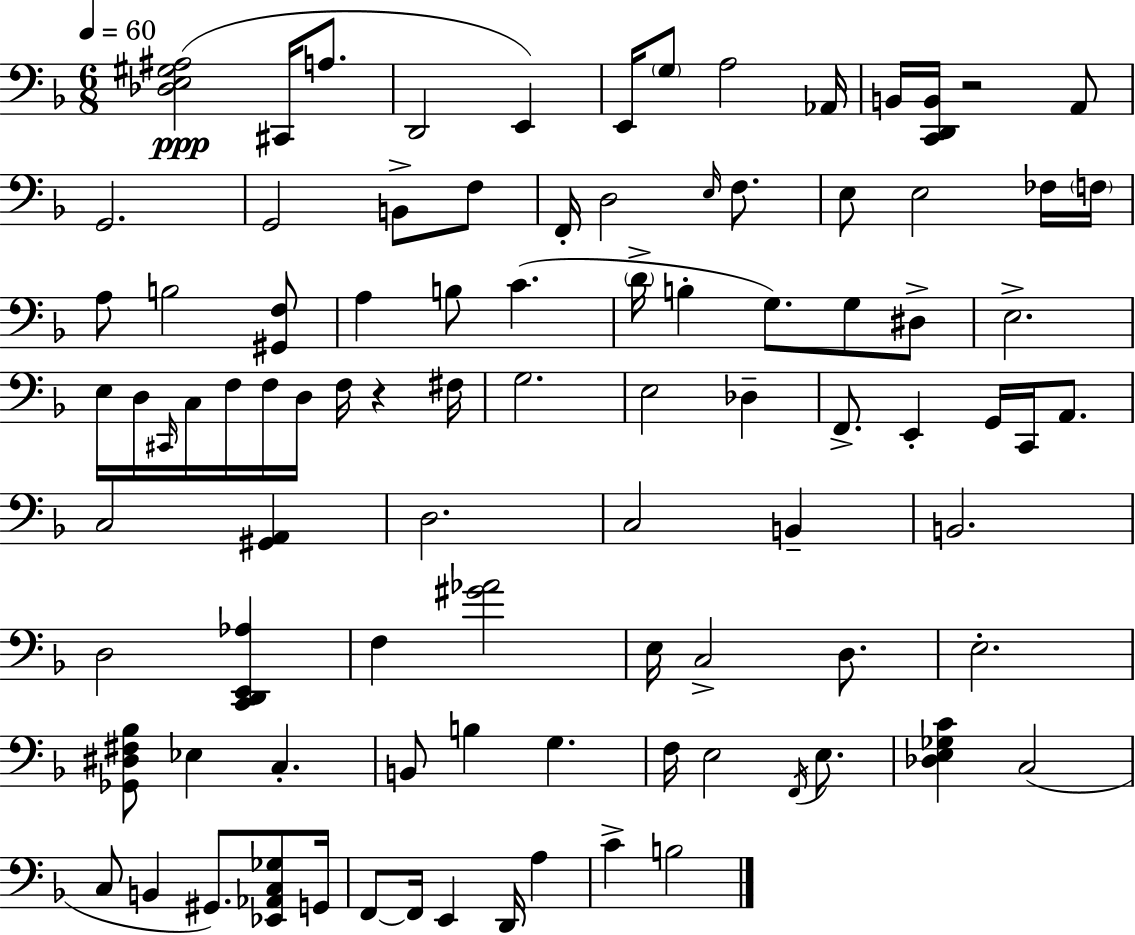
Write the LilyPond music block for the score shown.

{
  \clef bass
  \numericTimeSignature
  \time 6/8
  \key f \major
  \tempo 4 = 60
  <des e gis ais>2(\ppp cis,16 a8. | d,2 e,4) | e,16 \parenthesize g8 a2 aes,16 | b,16 <c, d, b,>16 r2 a,8 | \break g,2. | g,2 b,8-> f8 | f,16-. d2 \grace { e16 } f8. | e8 e2 fes16 \parenthesize f16 | \break a8 b2 <gis, f>8 | a4 b8 c'4.( | \parenthesize d'16-> b4-. g8.) g8 dis8-> | e2.-> | \break e16 d16 \grace { cis,16 } c16 f16 f16 d16 f16 r4 fis16 | g2. | e2 des4-- | f,8.-> e,4-. g,16 c,16 a,8. | \break c2 <gis, a,>4 | d2. | c2 b,4-- | b,2. | \break d2 <c, d, e, aes>4 | f4 <gis' aes'>2 | e16 c2-> d8. | e2.-. | \break <ges, dis fis bes>8 ees4 c4.-. | b,8 b4 g4. | f16 e2 \acciaccatura { f,16 } e8. | <des e ges c'>4 c2( | \break c8 b,4 gis,8.) <ees, aes, c ges>8 g,16 | f,8~ f,16 e,4 d,16 a4 | c'4-> b2 | \bar "|."
}